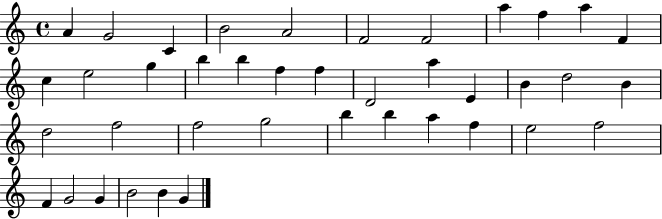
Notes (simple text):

A4/q G4/h C4/q B4/h A4/h F4/h F4/h A5/q F5/q A5/q F4/q C5/q E5/h G5/q B5/q B5/q F5/q F5/q D4/h A5/q E4/q B4/q D5/h B4/q D5/h F5/h F5/h G5/h B5/q B5/q A5/q F5/q E5/h F5/h F4/q G4/h G4/q B4/h B4/q G4/q